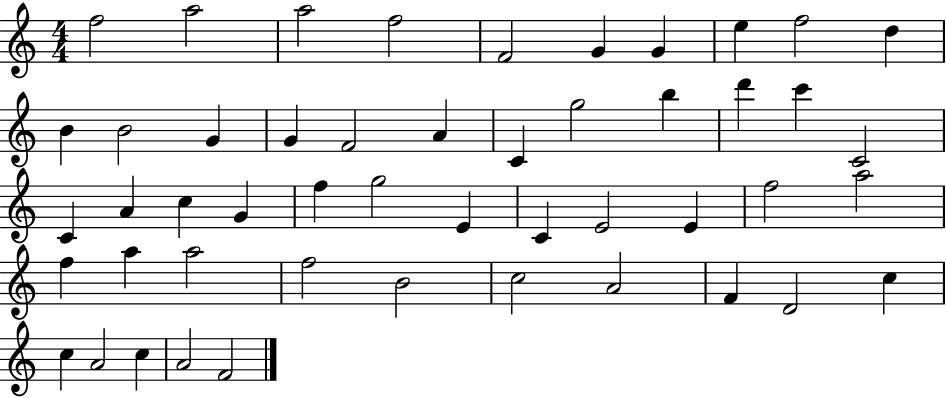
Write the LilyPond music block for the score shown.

{
  \clef treble
  \numericTimeSignature
  \time 4/4
  \key c \major
  f''2 a''2 | a''2 f''2 | f'2 g'4 g'4 | e''4 f''2 d''4 | \break b'4 b'2 g'4 | g'4 f'2 a'4 | c'4 g''2 b''4 | d'''4 c'''4 c'2 | \break c'4 a'4 c''4 g'4 | f''4 g''2 e'4 | c'4 e'2 e'4 | f''2 a''2 | \break f''4 a''4 a''2 | f''2 b'2 | c''2 a'2 | f'4 d'2 c''4 | \break c''4 a'2 c''4 | a'2 f'2 | \bar "|."
}